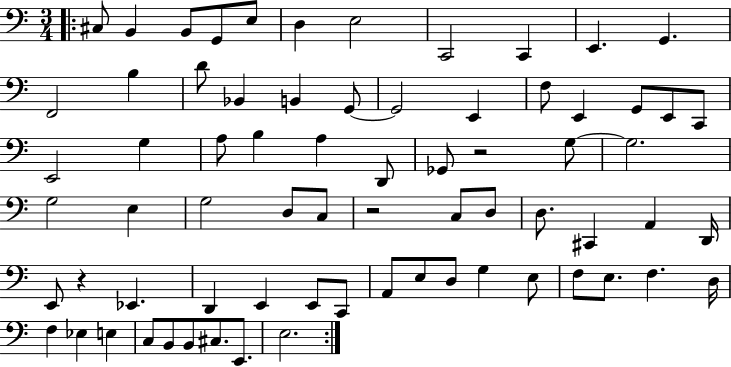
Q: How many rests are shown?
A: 3